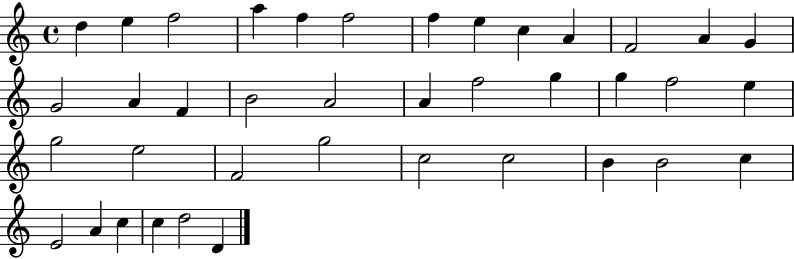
{
  \clef treble
  \time 4/4
  \defaultTimeSignature
  \key c \major
  d''4 e''4 f''2 | a''4 f''4 f''2 | f''4 e''4 c''4 a'4 | f'2 a'4 g'4 | \break g'2 a'4 f'4 | b'2 a'2 | a'4 f''2 g''4 | g''4 f''2 e''4 | \break g''2 e''2 | f'2 g''2 | c''2 c''2 | b'4 b'2 c''4 | \break e'2 a'4 c''4 | c''4 d''2 d'4 | \bar "|."
}